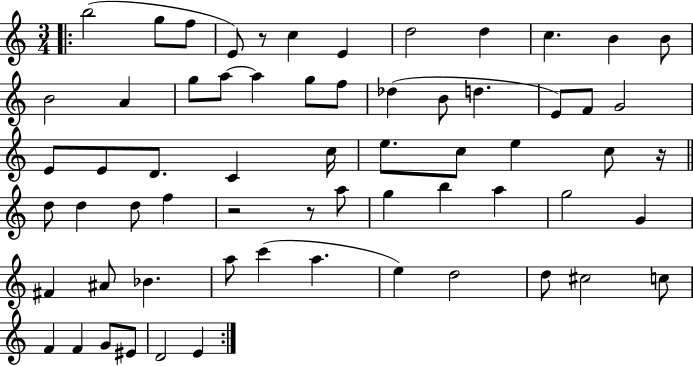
{
  \clef treble
  \numericTimeSignature
  \time 3/4
  \key c \major
  \repeat volta 2 { \bar ".|:" b''2( g''8 f''8 | e'8) r8 c''4 e'4 | d''2 d''4 | c''4. b'4 b'8 | \break b'2 a'4 | g''8 a''8~ a''4 g''8 f''8 | des''4( b'8 d''4. | e'8) f'8 g'2 | \break e'8 e'8 d'8. c'4 c''16 | e''8. c''8 e''4 c''8 r16 | \bar "||" \break \key c \major d''8 d''4 d''8 f''4 | r2 r8 a''8 | g''4 b''4 a''4 | g''2 g'4 | \break fis'4 ais'8 bes'4. | a''8 c'''4( a''4. | e''4) d''2 | d''8 cis''2 c''8 | \break f'4 f'4 g'8 eis'8 | d'2 e'4 | }
}